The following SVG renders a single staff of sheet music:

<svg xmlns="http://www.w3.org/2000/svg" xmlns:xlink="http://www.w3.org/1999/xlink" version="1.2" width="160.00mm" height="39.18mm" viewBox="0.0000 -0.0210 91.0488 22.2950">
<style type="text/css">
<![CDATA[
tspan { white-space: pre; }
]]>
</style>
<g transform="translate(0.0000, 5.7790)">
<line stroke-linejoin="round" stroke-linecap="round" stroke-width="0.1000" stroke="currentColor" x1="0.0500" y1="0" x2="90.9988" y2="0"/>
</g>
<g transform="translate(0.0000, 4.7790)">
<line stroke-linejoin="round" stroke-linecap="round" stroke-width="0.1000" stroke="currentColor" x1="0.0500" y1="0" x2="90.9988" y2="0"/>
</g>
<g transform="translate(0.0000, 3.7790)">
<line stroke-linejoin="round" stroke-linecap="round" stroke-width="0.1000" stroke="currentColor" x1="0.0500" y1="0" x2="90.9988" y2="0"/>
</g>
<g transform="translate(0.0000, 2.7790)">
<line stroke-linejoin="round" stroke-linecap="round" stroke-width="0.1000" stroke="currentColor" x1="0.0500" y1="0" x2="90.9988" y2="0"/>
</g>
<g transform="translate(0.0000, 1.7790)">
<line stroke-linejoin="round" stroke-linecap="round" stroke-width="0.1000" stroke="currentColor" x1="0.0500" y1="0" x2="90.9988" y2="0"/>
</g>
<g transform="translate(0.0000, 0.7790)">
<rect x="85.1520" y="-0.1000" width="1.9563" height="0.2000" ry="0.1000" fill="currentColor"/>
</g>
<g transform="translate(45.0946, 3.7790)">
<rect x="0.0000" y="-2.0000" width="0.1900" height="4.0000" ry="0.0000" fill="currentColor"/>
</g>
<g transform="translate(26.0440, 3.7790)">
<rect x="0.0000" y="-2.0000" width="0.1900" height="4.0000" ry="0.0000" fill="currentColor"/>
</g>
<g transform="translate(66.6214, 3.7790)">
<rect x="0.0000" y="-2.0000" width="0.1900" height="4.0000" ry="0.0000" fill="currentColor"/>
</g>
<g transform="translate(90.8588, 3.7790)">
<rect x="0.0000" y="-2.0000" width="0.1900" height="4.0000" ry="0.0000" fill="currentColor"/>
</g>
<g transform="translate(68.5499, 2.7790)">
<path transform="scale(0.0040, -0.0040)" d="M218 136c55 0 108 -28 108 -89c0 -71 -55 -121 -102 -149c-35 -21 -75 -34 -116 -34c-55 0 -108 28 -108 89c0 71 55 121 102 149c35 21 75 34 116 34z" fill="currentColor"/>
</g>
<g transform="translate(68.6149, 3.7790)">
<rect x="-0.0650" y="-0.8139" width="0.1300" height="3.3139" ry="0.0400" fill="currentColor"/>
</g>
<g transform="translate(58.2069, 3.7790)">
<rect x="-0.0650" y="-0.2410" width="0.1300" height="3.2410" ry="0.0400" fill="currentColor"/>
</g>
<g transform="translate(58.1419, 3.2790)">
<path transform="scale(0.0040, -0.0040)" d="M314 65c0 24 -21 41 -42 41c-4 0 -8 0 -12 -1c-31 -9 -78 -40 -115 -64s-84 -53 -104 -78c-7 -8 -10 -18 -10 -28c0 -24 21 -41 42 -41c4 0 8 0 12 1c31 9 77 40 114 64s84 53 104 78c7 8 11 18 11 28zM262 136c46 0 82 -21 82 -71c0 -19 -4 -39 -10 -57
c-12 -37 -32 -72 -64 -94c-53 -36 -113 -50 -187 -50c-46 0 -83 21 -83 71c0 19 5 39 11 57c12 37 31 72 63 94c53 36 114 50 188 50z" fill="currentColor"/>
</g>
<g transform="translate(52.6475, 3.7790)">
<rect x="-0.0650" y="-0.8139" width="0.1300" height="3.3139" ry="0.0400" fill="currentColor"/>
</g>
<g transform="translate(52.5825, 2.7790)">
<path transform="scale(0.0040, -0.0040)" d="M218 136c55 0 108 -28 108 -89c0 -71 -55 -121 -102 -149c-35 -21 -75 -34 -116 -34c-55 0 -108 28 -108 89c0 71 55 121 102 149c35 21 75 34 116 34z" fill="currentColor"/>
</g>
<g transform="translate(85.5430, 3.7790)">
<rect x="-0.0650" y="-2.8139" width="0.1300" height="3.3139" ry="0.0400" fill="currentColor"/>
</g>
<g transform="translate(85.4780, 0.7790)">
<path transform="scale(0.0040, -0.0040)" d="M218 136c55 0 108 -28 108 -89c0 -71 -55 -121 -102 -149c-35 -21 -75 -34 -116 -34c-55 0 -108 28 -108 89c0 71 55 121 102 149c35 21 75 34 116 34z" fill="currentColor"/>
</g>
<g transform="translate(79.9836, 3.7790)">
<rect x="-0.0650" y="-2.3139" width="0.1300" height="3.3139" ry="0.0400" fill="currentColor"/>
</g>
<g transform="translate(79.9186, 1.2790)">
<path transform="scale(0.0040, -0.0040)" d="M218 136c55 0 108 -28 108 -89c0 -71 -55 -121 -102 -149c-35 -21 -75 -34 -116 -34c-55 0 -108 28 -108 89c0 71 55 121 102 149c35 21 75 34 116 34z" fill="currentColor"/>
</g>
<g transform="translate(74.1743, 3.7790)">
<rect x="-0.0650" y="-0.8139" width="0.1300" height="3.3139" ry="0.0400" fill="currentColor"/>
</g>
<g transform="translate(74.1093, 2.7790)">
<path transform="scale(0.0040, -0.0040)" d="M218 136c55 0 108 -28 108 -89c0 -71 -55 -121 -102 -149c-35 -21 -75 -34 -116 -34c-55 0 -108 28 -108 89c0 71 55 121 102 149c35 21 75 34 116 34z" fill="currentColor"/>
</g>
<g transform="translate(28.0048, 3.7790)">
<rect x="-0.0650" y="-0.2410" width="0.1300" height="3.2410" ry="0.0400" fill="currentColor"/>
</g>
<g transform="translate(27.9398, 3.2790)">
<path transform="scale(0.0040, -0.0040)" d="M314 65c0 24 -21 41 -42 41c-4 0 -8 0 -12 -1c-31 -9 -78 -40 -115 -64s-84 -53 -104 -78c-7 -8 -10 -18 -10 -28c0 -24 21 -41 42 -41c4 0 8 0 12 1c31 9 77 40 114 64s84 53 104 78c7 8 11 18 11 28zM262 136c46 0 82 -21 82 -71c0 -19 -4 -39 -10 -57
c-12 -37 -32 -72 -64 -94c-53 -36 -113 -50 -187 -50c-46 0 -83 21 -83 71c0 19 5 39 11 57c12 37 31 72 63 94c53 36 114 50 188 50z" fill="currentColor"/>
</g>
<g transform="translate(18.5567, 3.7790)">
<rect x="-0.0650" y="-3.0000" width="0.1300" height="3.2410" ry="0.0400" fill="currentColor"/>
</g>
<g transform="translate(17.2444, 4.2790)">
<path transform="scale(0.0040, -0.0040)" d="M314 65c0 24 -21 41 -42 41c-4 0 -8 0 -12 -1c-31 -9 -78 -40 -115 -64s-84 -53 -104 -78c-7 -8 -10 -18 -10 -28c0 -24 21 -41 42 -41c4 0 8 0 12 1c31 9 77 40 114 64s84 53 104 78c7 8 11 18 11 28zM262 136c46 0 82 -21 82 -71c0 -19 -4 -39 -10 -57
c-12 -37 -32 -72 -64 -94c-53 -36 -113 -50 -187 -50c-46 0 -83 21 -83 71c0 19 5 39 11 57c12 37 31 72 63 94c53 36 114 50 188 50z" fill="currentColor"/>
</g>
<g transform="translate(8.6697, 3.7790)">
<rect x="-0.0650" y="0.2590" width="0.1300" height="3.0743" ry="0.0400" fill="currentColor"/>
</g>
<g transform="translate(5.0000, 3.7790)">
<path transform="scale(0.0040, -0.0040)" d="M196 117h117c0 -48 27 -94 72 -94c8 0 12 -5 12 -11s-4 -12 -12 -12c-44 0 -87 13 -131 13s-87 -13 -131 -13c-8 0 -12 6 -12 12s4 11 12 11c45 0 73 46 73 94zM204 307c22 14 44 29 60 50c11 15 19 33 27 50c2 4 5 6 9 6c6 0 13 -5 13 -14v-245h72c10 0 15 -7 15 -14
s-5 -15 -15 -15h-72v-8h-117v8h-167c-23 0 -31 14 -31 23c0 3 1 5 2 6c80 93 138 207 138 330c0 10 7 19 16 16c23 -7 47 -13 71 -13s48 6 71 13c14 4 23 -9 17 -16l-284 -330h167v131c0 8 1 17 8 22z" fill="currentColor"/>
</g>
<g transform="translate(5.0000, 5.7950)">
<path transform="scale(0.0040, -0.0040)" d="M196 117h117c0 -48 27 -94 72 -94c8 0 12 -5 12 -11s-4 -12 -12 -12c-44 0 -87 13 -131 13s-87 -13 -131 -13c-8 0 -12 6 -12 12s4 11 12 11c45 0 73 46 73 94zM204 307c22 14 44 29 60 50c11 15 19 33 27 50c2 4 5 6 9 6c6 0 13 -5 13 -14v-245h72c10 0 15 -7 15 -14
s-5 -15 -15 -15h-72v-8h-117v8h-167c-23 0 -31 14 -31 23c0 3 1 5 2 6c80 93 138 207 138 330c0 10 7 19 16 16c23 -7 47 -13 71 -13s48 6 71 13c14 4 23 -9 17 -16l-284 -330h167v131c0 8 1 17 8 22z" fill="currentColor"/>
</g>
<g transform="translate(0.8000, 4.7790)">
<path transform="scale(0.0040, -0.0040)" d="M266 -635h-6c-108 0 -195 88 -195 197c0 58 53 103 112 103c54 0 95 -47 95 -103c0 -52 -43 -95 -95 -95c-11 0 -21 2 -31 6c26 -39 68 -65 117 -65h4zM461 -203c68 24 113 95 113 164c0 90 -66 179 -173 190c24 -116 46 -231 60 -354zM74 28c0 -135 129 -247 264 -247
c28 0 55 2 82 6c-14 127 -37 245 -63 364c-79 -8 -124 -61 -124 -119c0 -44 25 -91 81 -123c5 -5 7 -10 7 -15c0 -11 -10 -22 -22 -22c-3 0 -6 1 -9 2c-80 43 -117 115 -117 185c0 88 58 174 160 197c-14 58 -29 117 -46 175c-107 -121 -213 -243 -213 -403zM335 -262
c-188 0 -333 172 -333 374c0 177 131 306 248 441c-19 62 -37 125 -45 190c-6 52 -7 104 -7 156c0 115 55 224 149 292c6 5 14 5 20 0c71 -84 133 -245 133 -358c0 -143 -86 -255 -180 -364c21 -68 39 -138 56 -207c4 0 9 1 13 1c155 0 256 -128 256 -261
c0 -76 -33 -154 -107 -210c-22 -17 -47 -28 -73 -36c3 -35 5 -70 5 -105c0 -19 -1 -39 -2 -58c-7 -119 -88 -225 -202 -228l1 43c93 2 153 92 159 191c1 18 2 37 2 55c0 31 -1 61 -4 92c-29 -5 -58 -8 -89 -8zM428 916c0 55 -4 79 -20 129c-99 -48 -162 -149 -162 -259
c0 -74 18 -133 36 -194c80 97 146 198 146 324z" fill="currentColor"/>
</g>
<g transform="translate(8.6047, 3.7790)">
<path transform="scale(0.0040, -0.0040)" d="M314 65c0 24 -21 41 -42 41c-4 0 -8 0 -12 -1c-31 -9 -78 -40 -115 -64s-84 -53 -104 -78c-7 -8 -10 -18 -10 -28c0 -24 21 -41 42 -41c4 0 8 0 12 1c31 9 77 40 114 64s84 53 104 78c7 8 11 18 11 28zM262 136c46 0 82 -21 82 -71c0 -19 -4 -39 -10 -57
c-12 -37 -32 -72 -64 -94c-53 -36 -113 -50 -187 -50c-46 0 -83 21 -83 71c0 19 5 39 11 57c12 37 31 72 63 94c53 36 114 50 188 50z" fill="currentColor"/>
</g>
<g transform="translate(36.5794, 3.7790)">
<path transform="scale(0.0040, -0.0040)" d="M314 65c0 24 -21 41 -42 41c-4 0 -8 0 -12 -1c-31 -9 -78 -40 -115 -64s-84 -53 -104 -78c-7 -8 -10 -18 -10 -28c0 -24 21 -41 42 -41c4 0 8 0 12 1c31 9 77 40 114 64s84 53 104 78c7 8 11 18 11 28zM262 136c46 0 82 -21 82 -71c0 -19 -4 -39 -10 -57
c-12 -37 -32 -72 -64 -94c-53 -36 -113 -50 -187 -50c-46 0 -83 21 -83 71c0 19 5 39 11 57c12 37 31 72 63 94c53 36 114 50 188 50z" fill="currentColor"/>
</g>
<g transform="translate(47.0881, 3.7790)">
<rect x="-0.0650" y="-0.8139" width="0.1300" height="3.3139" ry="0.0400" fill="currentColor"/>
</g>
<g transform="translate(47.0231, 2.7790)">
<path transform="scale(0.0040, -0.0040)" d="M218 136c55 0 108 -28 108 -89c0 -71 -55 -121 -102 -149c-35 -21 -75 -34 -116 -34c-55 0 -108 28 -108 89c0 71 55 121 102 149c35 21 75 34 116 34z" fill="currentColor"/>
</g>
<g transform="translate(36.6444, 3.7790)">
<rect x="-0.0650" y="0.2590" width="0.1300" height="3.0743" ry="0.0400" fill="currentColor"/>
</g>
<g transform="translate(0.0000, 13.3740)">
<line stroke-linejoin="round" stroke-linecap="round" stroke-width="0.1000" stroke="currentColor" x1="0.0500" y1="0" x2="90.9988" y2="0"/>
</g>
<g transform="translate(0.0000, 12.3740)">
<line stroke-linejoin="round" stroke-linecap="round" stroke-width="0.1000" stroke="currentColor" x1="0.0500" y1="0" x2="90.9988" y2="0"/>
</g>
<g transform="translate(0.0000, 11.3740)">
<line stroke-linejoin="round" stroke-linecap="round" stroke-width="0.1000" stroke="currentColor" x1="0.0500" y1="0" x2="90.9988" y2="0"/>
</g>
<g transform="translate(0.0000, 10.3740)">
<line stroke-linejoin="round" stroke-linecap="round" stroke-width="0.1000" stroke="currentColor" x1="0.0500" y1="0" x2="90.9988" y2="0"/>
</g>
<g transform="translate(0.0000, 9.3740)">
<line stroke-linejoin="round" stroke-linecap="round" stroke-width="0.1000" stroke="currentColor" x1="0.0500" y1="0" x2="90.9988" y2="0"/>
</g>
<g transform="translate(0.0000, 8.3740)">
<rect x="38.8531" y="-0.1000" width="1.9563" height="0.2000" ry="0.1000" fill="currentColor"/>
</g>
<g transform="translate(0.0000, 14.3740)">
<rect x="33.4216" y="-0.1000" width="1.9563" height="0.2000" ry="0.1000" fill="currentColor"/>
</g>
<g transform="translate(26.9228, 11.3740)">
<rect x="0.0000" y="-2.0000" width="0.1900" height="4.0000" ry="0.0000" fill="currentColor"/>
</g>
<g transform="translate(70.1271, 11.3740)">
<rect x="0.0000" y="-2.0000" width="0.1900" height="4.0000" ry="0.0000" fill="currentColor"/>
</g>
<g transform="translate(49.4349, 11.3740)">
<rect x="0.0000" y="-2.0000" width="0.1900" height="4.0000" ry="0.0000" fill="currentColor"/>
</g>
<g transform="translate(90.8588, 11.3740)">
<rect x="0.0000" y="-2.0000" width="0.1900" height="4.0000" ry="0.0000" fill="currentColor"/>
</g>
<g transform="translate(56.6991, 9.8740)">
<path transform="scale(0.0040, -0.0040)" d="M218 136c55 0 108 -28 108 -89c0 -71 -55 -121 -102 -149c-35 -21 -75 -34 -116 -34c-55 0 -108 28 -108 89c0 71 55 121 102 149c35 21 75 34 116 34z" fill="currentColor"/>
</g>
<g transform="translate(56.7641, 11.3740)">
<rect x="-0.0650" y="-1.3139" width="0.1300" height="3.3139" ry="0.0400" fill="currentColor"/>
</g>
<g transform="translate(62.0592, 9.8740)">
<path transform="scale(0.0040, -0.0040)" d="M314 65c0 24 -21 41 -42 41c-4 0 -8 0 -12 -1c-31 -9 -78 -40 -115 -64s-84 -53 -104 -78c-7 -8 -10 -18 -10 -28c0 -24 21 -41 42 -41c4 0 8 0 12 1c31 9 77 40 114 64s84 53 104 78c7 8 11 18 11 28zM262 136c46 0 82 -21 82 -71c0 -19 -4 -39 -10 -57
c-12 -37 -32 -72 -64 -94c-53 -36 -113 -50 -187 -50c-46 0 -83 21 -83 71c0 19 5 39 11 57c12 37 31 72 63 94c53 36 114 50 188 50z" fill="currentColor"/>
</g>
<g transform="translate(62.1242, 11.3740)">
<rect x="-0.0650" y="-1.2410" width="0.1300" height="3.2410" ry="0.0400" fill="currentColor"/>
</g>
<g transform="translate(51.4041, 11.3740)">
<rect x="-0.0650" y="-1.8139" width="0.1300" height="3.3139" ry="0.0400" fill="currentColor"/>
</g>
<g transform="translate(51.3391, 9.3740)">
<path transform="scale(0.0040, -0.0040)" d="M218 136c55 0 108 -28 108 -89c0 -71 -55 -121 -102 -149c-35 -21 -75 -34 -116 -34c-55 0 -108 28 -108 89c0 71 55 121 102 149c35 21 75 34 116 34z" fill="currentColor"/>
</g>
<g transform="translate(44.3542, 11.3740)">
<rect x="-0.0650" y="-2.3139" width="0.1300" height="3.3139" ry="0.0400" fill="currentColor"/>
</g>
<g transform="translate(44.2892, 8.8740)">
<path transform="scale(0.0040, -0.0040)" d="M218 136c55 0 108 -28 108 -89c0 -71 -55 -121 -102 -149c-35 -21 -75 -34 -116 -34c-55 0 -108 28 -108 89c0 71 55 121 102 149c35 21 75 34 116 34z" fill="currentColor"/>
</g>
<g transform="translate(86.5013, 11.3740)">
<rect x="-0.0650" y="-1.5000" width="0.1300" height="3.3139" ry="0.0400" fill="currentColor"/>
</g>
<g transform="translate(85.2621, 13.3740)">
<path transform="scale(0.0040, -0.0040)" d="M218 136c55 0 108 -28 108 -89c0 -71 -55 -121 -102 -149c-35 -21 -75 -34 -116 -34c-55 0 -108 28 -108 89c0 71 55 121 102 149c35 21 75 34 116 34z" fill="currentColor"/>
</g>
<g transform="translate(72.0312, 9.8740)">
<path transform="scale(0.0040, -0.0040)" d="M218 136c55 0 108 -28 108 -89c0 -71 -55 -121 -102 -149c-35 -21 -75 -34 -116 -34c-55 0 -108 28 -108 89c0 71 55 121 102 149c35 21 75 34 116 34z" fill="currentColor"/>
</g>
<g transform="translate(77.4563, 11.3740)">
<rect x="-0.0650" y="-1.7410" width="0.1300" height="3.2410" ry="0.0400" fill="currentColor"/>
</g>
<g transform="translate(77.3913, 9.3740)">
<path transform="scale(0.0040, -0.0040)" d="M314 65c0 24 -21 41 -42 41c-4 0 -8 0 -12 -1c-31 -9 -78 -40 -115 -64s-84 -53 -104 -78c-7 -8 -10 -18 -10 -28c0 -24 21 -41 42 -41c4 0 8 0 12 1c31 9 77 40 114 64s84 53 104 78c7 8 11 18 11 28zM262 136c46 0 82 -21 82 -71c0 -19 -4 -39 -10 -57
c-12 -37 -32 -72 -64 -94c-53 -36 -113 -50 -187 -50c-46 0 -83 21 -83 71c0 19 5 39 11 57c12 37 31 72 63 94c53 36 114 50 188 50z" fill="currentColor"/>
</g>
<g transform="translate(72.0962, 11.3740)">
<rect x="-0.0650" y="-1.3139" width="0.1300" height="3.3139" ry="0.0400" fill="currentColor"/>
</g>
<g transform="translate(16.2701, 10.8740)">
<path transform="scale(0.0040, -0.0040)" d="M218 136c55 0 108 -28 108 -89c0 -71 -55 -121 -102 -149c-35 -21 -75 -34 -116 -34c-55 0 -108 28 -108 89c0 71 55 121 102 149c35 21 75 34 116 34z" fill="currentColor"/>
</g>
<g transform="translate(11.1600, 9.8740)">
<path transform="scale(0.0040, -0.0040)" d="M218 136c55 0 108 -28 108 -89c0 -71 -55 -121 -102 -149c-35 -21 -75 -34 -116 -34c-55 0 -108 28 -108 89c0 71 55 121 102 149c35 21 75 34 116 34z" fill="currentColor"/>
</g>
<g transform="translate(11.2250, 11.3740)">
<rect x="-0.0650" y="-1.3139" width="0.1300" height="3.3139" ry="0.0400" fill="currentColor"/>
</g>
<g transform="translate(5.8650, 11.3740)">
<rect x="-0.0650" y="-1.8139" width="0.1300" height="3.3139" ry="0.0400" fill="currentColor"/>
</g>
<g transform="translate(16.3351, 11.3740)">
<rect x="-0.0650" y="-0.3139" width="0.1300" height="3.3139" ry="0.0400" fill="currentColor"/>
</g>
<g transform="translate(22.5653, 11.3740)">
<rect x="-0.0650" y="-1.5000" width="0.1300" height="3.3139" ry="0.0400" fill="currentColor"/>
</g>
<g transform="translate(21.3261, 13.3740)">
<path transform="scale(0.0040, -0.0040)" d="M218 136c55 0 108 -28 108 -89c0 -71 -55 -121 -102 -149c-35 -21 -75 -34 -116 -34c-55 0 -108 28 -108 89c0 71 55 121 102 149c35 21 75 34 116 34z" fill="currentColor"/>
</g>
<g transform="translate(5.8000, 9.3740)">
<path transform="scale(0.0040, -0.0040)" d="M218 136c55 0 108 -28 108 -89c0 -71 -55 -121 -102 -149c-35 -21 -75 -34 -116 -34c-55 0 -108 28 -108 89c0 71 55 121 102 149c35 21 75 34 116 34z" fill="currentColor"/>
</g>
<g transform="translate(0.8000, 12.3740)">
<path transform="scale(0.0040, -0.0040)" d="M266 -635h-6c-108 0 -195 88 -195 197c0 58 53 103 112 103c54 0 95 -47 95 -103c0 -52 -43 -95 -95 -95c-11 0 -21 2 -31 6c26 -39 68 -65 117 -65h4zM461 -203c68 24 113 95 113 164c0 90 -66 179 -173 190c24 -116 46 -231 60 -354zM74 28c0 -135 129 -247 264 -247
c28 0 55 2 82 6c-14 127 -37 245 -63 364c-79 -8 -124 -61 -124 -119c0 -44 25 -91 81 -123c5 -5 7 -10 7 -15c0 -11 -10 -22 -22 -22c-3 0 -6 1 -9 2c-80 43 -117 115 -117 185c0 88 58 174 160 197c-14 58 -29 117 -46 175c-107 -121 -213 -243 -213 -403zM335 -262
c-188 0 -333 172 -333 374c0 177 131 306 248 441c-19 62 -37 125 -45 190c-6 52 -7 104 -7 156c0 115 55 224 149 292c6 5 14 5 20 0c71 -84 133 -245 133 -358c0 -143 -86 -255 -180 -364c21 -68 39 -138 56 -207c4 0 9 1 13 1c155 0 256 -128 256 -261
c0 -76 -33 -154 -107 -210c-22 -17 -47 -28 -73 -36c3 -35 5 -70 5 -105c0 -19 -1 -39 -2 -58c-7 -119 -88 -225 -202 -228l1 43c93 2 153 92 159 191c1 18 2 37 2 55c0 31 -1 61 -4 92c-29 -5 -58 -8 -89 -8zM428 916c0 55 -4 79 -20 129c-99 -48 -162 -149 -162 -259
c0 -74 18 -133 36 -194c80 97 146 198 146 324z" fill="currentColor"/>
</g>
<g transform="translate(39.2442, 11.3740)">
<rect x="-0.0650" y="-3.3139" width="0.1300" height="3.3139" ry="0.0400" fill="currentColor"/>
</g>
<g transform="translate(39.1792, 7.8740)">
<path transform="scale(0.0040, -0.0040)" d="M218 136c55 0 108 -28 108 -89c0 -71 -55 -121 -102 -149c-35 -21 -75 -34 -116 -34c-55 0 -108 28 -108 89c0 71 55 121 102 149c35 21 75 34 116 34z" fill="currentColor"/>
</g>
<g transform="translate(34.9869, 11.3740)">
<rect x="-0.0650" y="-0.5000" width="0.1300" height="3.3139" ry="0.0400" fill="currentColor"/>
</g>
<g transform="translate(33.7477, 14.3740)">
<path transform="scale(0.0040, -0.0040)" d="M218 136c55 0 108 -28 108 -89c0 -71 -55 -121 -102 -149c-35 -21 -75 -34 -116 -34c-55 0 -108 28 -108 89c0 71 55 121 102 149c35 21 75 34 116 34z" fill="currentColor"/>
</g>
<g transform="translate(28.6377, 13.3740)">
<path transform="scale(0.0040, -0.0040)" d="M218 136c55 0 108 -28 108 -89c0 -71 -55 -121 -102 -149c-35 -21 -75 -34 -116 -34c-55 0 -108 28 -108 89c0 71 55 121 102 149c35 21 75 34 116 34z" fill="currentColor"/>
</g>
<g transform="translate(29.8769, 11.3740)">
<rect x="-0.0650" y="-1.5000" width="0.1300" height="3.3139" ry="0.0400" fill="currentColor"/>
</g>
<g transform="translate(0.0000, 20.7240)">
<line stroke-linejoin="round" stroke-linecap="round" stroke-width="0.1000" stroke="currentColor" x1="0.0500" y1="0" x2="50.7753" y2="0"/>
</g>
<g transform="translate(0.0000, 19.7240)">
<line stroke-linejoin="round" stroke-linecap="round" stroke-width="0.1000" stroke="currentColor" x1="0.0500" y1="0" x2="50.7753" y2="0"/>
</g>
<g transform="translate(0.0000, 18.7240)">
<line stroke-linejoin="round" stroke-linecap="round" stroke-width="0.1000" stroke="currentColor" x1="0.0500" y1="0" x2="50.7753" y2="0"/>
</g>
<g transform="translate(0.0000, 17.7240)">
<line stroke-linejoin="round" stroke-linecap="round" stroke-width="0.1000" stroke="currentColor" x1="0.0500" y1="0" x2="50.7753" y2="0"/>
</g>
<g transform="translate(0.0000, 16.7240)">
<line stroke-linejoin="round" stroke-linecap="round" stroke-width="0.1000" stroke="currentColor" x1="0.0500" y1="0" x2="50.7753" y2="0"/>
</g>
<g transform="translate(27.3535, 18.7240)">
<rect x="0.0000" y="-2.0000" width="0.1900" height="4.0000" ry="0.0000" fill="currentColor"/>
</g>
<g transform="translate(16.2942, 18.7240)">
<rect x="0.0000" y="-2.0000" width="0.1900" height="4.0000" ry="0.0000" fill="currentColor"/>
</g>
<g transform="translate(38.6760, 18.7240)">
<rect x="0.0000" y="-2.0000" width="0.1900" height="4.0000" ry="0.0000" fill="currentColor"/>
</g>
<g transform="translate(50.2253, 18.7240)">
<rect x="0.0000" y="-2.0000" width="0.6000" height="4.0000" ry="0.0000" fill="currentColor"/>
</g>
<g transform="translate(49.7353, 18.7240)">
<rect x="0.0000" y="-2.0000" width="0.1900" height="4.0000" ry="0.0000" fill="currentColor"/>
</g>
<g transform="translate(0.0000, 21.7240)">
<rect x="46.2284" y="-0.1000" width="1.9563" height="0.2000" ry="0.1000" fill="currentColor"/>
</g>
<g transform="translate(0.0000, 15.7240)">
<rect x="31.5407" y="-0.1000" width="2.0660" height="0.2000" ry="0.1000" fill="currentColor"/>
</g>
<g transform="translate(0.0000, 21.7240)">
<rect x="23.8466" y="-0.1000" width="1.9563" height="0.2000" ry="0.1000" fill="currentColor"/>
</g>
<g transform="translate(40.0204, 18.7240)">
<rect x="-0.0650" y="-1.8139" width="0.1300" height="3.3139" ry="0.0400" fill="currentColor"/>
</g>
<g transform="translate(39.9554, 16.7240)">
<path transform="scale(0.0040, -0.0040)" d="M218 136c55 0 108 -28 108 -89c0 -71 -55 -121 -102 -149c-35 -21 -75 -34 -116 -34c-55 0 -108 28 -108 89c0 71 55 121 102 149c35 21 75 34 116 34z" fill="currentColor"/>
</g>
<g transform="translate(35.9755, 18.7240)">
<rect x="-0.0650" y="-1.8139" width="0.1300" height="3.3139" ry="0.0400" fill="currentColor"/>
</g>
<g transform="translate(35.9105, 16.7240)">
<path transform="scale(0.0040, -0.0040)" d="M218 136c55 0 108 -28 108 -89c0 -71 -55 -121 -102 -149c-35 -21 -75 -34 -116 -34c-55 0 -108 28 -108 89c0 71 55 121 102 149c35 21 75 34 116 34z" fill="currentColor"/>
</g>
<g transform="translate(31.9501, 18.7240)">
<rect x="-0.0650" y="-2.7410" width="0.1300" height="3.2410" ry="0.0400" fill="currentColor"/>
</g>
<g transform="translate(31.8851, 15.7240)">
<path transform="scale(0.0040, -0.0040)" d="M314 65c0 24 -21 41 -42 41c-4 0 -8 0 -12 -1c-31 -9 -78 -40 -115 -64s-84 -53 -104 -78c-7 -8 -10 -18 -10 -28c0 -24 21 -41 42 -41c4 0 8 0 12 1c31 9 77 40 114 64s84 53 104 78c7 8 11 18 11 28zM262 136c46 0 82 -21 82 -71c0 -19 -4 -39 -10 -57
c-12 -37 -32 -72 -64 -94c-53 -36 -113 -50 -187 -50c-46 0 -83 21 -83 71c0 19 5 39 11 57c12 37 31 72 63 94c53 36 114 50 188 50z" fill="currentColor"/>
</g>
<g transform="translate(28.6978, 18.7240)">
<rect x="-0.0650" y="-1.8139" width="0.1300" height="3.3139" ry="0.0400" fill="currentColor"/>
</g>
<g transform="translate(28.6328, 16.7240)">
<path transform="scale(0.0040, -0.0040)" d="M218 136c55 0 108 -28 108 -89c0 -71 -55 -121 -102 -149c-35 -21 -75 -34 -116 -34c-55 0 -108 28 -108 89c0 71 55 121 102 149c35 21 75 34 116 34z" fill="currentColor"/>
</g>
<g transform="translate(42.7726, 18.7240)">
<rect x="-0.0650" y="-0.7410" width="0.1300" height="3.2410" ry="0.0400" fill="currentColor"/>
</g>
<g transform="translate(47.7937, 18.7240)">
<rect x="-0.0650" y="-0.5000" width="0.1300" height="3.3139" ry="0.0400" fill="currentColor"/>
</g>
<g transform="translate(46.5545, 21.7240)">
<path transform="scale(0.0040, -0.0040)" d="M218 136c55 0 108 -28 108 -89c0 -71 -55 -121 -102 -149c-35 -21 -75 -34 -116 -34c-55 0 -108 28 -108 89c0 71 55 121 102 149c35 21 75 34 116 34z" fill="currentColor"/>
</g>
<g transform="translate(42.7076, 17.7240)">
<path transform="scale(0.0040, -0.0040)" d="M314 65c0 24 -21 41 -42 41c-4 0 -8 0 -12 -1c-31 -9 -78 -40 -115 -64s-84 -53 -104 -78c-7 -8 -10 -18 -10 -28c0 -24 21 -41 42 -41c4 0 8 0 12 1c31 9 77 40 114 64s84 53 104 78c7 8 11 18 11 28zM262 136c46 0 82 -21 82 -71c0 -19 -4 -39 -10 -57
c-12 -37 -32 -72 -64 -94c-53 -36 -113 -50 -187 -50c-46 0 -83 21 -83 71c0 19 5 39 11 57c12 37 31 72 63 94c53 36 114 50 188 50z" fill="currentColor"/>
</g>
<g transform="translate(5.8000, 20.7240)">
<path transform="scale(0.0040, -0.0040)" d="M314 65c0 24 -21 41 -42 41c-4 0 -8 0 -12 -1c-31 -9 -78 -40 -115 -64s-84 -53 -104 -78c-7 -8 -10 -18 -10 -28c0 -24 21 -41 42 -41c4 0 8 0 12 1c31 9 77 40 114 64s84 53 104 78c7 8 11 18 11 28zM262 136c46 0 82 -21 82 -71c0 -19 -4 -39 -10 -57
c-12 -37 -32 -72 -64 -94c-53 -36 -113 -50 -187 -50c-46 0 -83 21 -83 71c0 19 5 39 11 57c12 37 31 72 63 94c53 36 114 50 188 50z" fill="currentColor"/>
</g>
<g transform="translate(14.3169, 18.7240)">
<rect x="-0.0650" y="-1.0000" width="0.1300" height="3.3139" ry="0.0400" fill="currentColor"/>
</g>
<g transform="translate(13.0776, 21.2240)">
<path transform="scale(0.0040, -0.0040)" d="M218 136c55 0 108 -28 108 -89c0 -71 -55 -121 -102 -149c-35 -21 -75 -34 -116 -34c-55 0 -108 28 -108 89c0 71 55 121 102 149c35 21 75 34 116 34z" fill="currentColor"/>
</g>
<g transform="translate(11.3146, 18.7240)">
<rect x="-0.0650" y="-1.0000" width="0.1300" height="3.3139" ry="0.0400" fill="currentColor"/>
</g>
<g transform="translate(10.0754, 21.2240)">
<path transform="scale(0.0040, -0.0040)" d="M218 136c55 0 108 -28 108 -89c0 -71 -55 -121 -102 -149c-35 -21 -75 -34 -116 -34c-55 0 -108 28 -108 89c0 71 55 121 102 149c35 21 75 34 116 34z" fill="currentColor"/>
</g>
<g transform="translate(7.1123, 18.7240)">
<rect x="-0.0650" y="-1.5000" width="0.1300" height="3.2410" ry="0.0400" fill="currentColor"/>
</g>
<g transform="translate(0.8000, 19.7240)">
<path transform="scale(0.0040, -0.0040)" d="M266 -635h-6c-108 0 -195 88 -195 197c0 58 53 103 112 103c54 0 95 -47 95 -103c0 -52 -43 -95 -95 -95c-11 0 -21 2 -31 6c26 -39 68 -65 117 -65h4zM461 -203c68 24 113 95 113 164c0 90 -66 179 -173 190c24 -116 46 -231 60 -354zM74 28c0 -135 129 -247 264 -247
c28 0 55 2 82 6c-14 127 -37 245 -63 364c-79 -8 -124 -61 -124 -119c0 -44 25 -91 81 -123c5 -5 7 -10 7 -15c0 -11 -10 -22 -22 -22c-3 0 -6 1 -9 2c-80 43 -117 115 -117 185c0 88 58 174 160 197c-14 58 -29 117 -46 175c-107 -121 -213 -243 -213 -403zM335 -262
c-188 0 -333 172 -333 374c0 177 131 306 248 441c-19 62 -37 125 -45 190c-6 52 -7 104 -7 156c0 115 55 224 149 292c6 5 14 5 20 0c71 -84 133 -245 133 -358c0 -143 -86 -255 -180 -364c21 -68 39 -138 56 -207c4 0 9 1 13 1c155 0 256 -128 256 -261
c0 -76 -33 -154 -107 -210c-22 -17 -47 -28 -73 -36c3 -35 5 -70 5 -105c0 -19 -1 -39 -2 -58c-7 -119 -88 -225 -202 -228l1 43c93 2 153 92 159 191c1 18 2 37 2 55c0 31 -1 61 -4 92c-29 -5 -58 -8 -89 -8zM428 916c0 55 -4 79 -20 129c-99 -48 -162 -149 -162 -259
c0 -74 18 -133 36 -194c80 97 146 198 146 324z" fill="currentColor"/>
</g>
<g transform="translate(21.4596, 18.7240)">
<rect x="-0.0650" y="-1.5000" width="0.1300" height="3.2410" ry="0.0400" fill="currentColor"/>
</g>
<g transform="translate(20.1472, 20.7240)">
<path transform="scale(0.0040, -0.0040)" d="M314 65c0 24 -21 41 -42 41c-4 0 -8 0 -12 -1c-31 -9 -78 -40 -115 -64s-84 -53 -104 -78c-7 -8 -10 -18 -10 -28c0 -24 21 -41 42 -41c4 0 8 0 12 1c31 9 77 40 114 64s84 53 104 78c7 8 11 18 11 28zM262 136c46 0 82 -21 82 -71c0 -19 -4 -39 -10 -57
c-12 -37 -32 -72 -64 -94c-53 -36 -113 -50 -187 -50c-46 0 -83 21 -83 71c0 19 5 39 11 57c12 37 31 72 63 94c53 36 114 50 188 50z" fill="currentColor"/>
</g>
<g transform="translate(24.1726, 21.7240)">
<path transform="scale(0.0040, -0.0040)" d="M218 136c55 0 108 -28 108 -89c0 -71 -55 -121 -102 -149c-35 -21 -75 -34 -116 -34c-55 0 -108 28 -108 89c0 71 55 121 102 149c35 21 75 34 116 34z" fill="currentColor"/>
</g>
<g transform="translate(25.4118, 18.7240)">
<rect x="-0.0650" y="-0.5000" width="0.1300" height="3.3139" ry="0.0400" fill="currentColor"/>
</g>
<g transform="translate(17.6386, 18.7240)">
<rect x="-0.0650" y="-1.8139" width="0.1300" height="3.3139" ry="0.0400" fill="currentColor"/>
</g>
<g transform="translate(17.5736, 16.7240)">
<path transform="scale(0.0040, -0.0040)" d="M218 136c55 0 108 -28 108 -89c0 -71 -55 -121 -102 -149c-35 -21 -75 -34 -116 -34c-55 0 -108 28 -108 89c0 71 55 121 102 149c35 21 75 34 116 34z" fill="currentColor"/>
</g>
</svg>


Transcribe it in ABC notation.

X:1
T:
M:4/4
L:1/8
K:C
B4 A4 | c4 B4 | d2 d2 c4 | d2 d2 g2 a2 |
f2 e2 c2 E2 | E2 C2 b2 g2 | f2 e2 e4 | e2 f4 E2 |
E4 D2 D2 | f2 E4 C2 | f2 a4 f2 | f2 d4 C2 |]